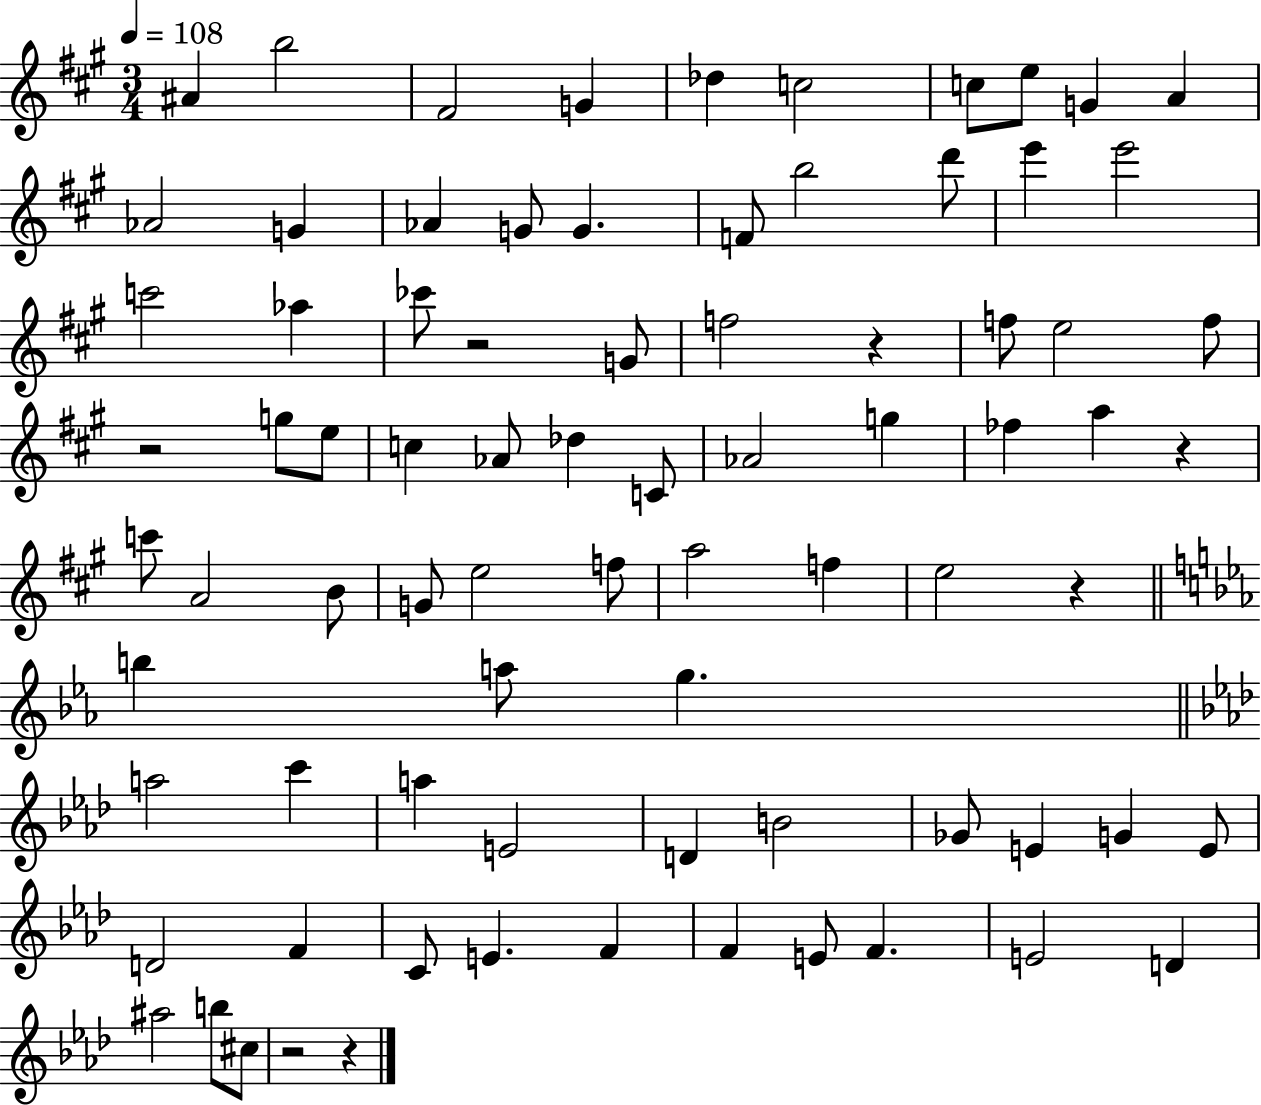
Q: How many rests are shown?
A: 7